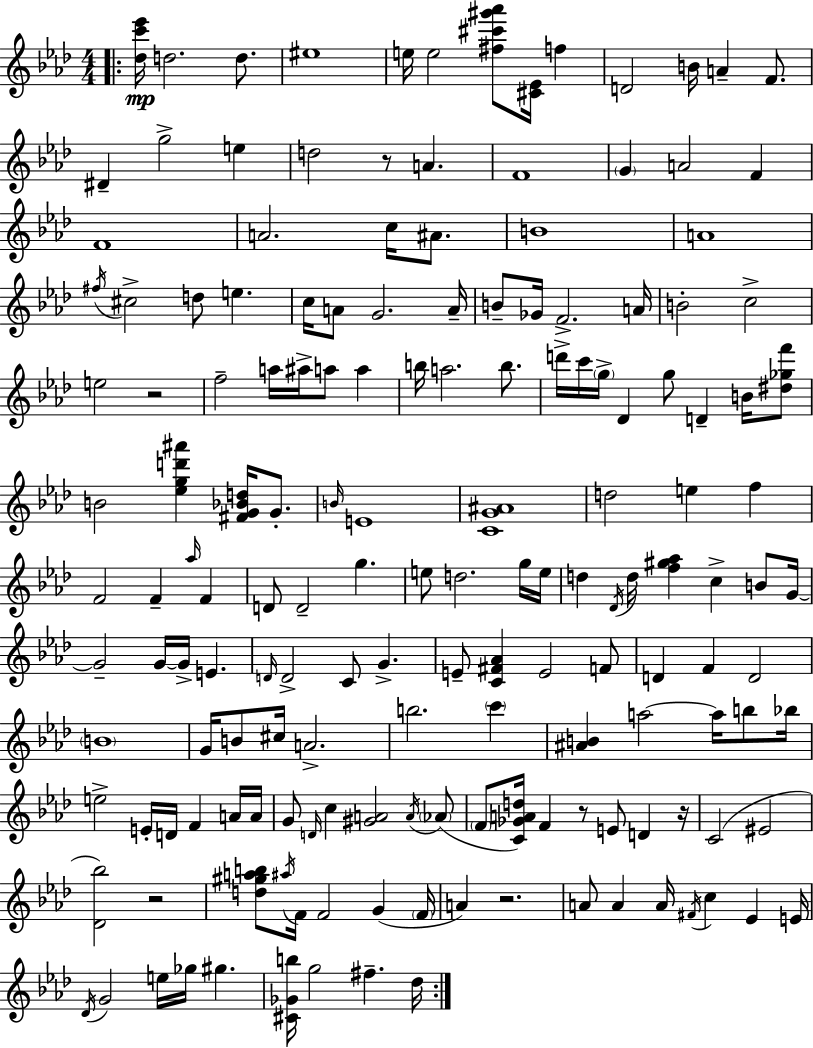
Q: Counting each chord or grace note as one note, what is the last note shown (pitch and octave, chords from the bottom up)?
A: Db5